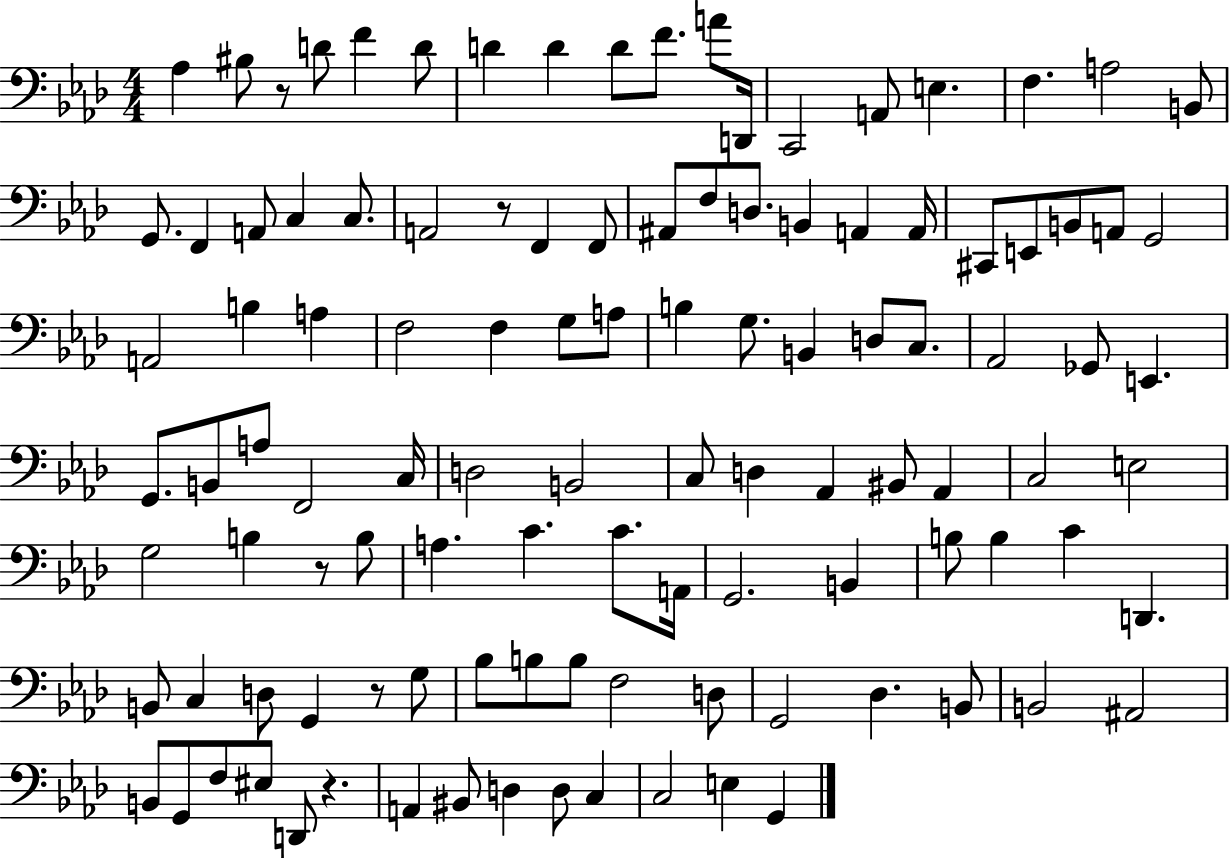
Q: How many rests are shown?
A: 5